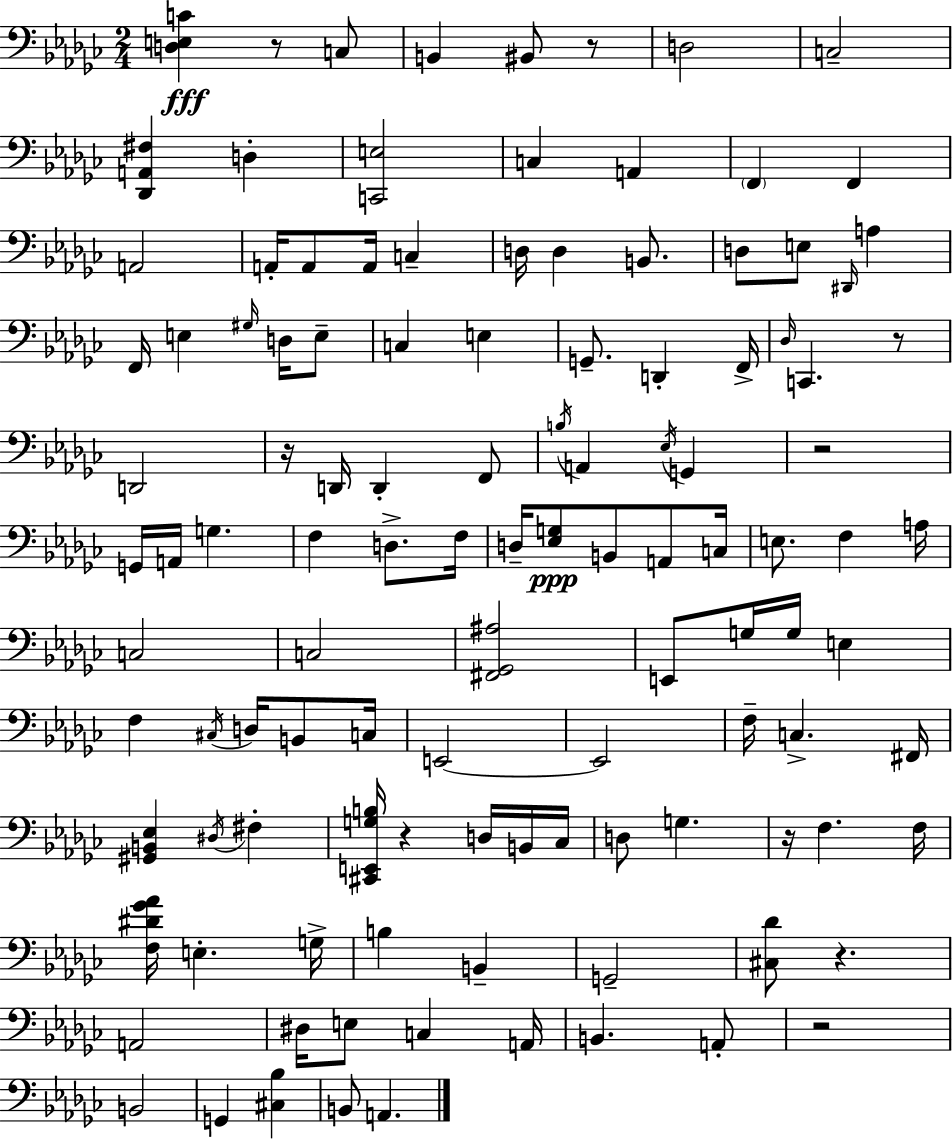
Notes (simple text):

[D3,E3,C4]/q R/e C3/e B2/q B#2/e R/e D3/h C3/h [Db2,A2,F#3]/q D3/q [C2,E3]/h C3/q A2/q F2/q F2/q A2/h A2/s A2/e A2/s C3/q D3/s D3/q B2/e. D3/e E3/e {D#2/s} A3/q F2/s E3/q {G#3/s} D3/s E3/e C3/q E3/q G2/e. D2/q F2/s {Db3/s} C2/q. R/e D2/h R/s D2/s D2/q F2/e {B3/s} A2/q {Eb3/s} G2/q R/h G2/s A2/s G3/q. F3/q D3/e. F3/s D3/s [Eb3,G3]/e B2/e A2/e C3/s E3/e. F3/q A3/s C3/h C3/h [F#2,Gb2,A#3]/h E2/e G3/s G3/s E3/q F3/q {C#3/s} D3/s B2/e C3/s E2/h E2/h F3/s C3/q. F#2/s [G#2,B2,Eb3]/q {D#3/s} F#3/q [C#2,E2,G3,B3]/s R/q D3/s B2/s Cb3/s D3/e G3/q. R/s F3/q. F3/s [F3,D#4,Gb4,Ab4]/s E3/q. G3/s B3/q B2/q G2/h [C#3,Db4]/e R/q. A2/h D#3/s E3/e C3/q A2/s B2/q. A2/e R/h B2/h G2/q [C#3,Bb3]/q B2/e A2/q.